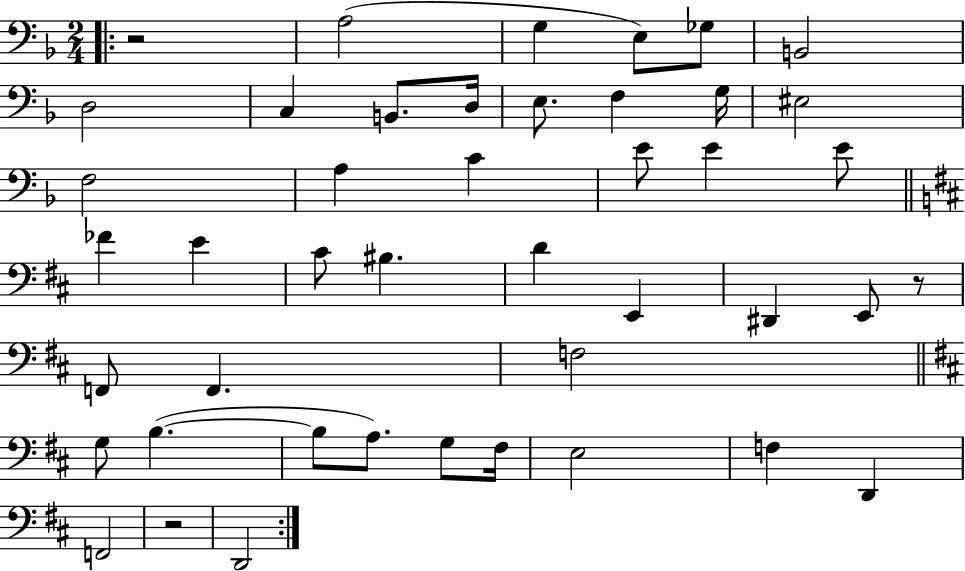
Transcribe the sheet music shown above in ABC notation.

X:1
T:
M:2/4
L:1/8
K:F clef=bass
|: z4 | (A,4 | G,2 E,) _G, | =B,,4 |
D,4 | C,2 =B,,3/2 D,/2 | E,3/2 F,2 G,/2 | ^E,4 |
F,4 | A,2 C2 | E E2 E ||
K:Bm clef=bass
_F2 E2 | C ^B,3 | D2 E,,2 | ^D,,2 E,, z |
=F,, =F,,3 | =F,4 ||
K:D clef=bass
G, (B,3- | B, A,3/2) G, F,/2 | E,4 | =F,2 D,,2 |
=F,,4 | z4 | D,,4 :|